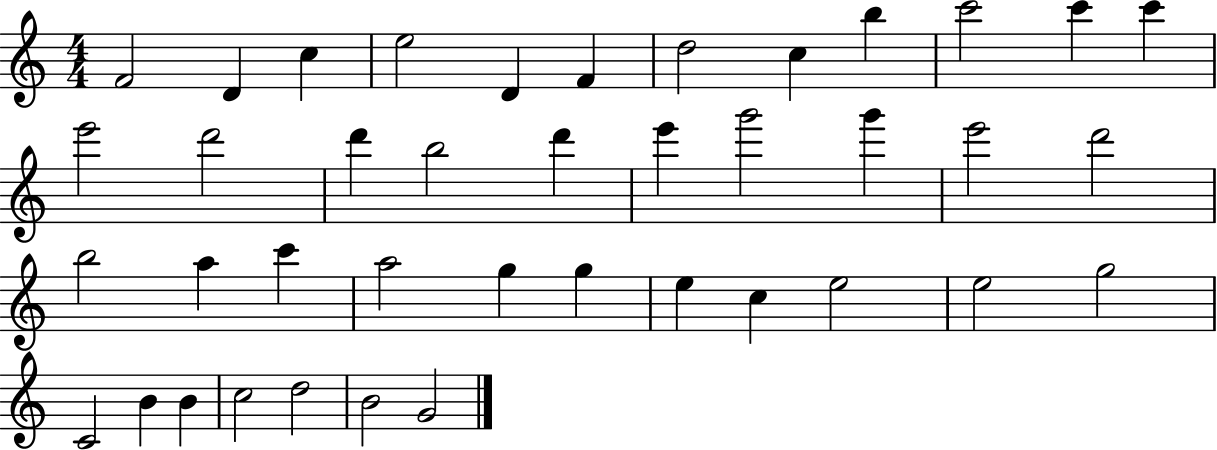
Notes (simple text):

F4/h D4/q C5/q E5/h D4/q F4/q D5/h C5/q B5/q C6/h C6/q C6/q E6/h D6/h D6/q B5/h D6/q E6/q G6/h G6/q E6/h D6/h B5/h A5/q C6/q A5/h G5/q G5/q E5/q C5/q E5/h E5/h G5/h C4/h B4/q B4/q C5/h D5/h B4/h G4/h